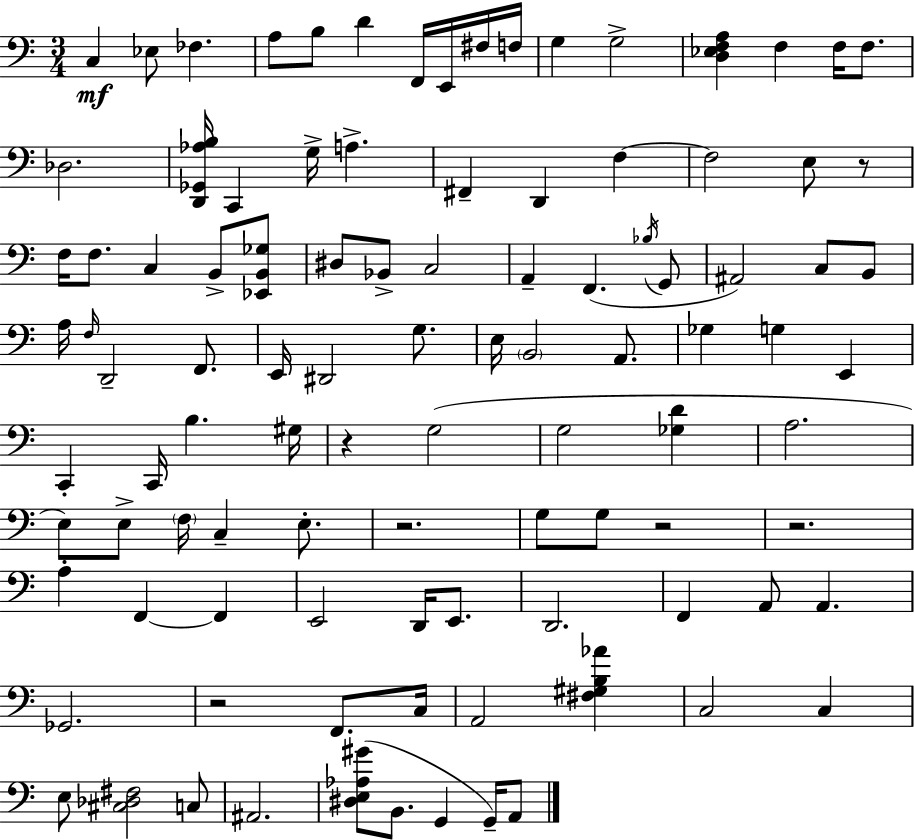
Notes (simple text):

C3/q Eb3/e Fb3/q. A3/e B3/e D4/q F2/s E2/s F#3/s F3/s G3/q G3/h [D3,Eb3,F3,A3]/q F3/q F3/s F3/e. Db3/h. [D2,Gb2,Ab3,B3]/s C2/q G3/s A3/q. F#2/q D2/q F3/q F3/h E3/e R/e F3/s F3/e. C3/q B2/e [Eb2,B2,Gb3]/e D#3/e Bb2/e C3/h A2/q F2/q. {Bb3/s} G2/e A#2/h C3/e B2/e A3/s {F3/s} D2/h F2/e. E2/s D#2/h G3/e. E3/s B2/h A2/e. Gb3/q G3/q E2/q C2/q C2/s B3/q. G#3/s R/q G3/h G3/h [Gb3,D4]/q A3/h. E3/e E3/e F3/s C3/q E3/e. R/h. G3/e G3/e R/h R/h. A3/q F2/q F2/q E2/h D2/s E2/e. D2/h. F2/q A2/e A2/q. Gb2/h. R/h F2/e. C3/s A2/h [F#3,G#3,B3,Ab4]/q C3/h C3/q E3/e [C#3,Db3,F#3]/h C3/e A#2/h. [D#3,E3,Ab3,G#4]/e B2/e. G2/q G2/s A2/e